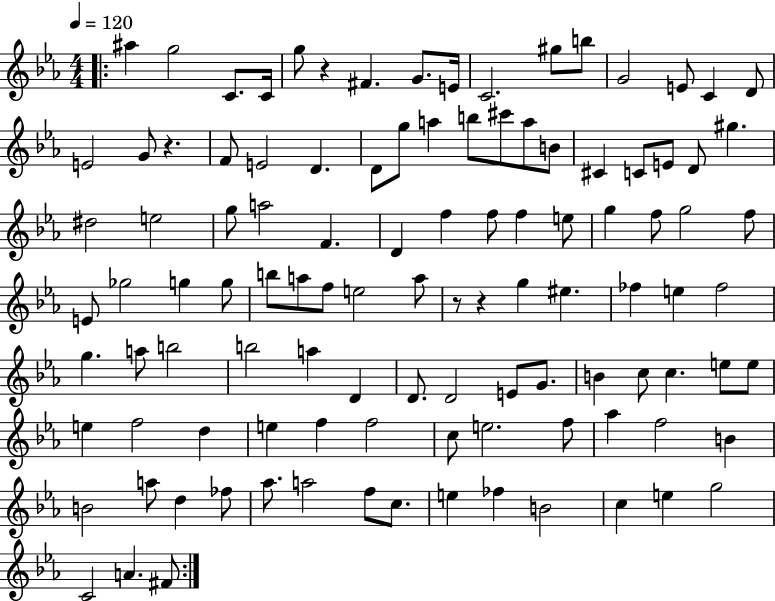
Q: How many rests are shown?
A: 4